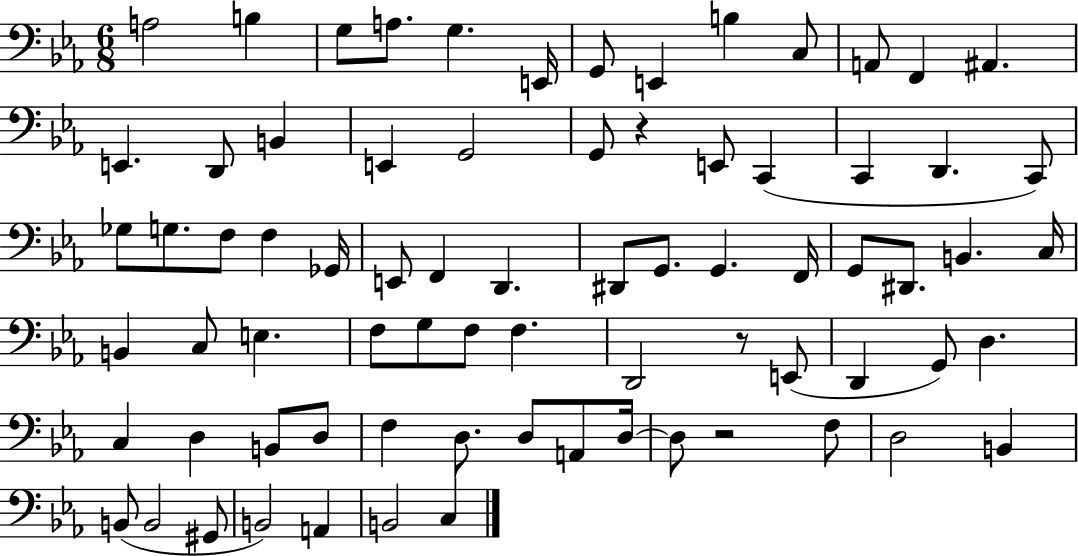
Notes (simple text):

A3/h B3/q G3/e A3/e. G3/q. E2/s G2/e E2/q B3/q C3/e A2/e F2/q A#2/q. E2/q. D2/e B2/q E2/q G2/h G2/e R/q E2/e C2/q C2/q D2/q. C2/e Gb3/e G3/e. F3/e F3/q Gb2/s E2/e F2/q D2/q. D#2/e G2/e. G2/q. F2/s G2/e D#2/e. B2/q. C3/s B2/q C3/e E3/q. F3/e G3/e F3/e F3/q. D2/h R/e E2/e D2/q G2/e D3/q. C3/q D3/q B2/e D3/e F3/q D3/e. D3/e A2/e D3/s D3/e R/h F3/e D3/h B2/q B2/e B2/h G#2/e B2/h A2/q B2/h C3/q